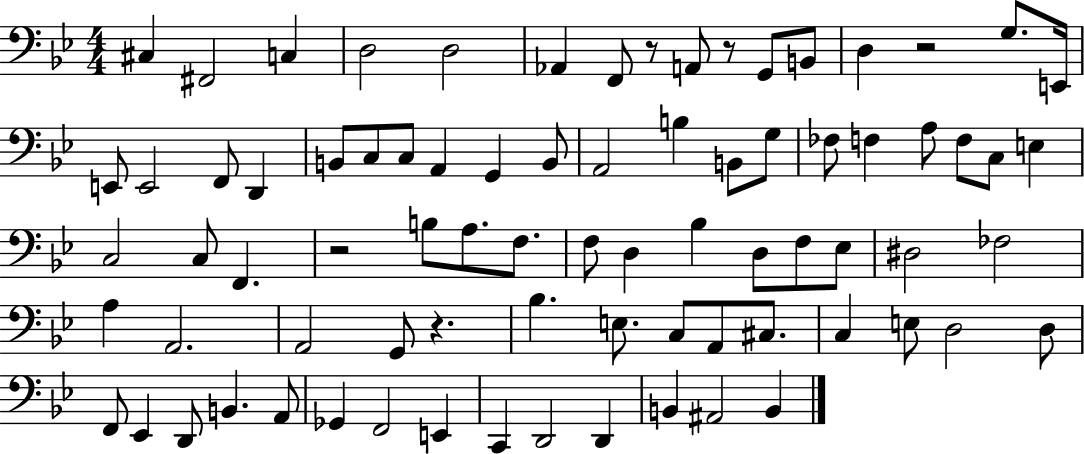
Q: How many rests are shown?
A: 5